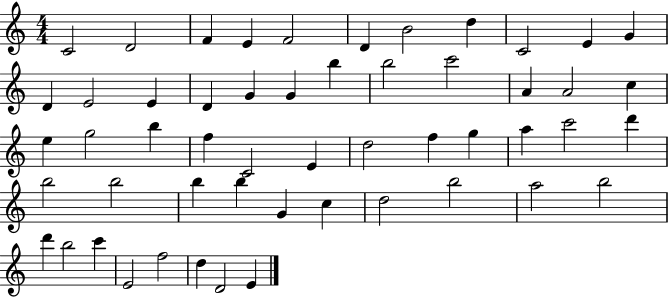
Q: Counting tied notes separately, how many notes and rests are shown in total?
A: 53